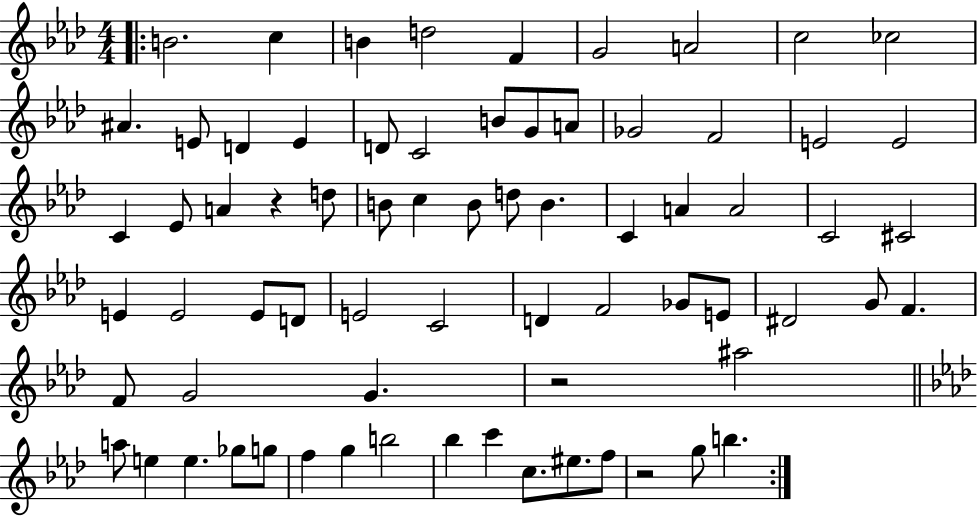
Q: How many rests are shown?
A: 3